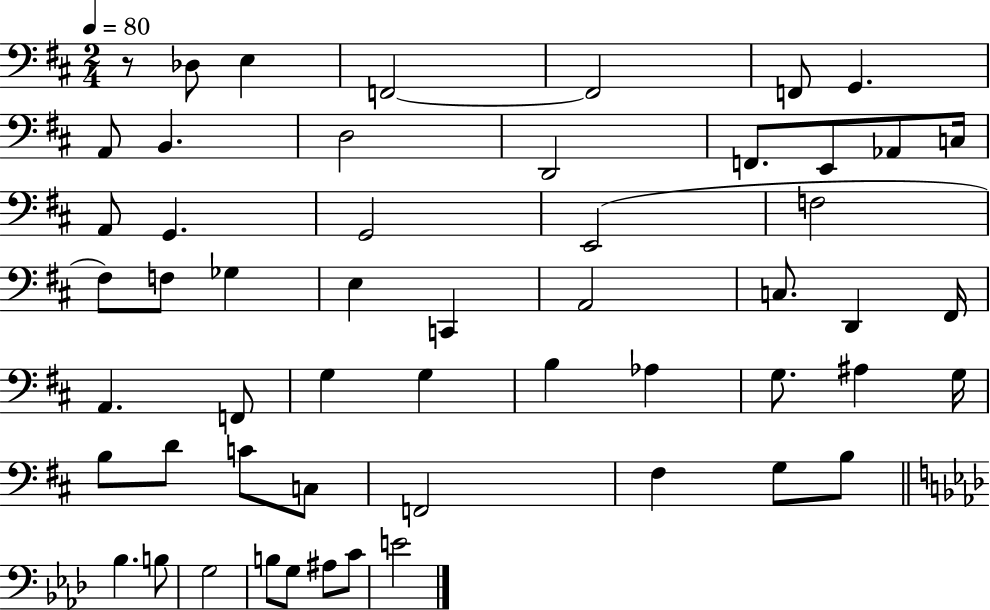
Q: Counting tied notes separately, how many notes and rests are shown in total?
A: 54